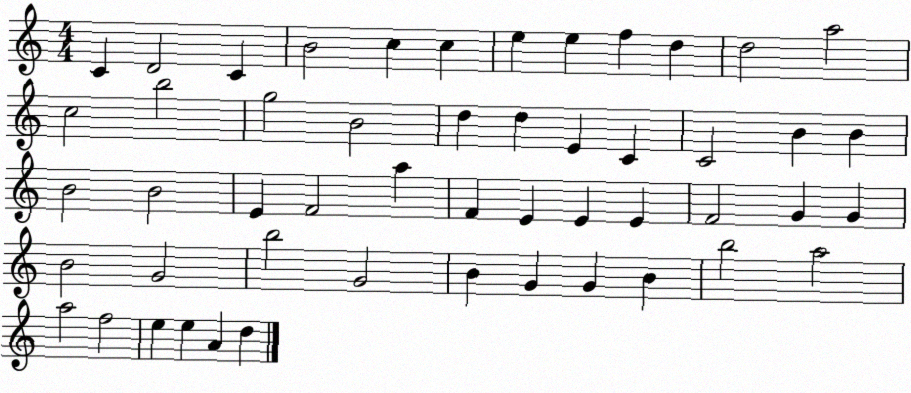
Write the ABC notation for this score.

X:1
T:
M:4/4
L:1/8
K:C
C2 D4 C2 | B4 c2 c2 | e2 e2 f2 d2 | d4 a4 |
c4 b4 | g4 B4 | d2 d2 E2 C2 | C4 B2 B2 |
B4 B4 | E2 F4 a2 | F2 E2 E2 E2 | F4 G2 G2 |
B4 G4 | b4 G4 | B2 G2 G2 B2 | b4 a4 |
a4 f4 | e2 e2 A2 d2 |]